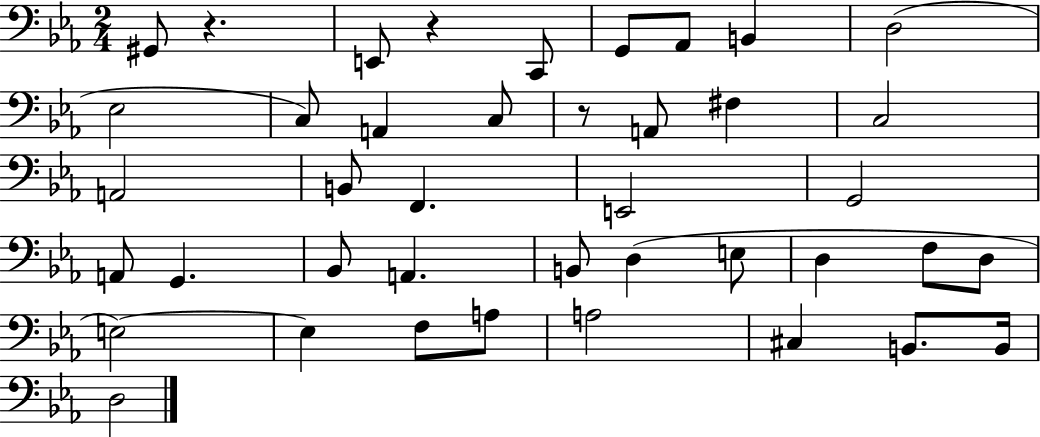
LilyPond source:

{
  \clef bass
  \numericTimeSignature
  \time 2/4
  \key ees \major
  gis,8 r4. | e,8 r4 c,8 | g,8 aes,8 b,4 | d2( | \break ees2 | c8) a,4 c8 | r8 a,8 fis4 | c2 | \break a,2 | b,8 f,4. | e,2 | g,2 | \break a,8 g,4. | bes,8 a,4. | b,8 d4( e8 | d4 f8 d8 | \break e2~) | e4 f8 a8 | a2 | cis4 b,8. b,16 | \break d2 | \bar "|."
}